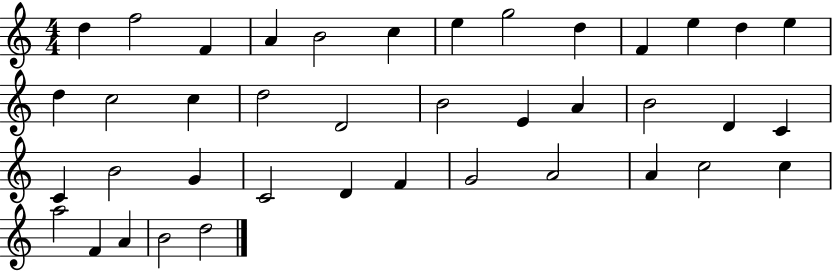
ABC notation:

X:1
T:
M:4/4
L:1/8
K:C
d2 f4 F2 | A2 B4 c2 | e2 g4 d2 | F2 e2 d2 e2 |
d2 c4 c2 | d4 D4 | B4 E2 A2 | B4 D2 C2 |
C2 B4 G2 | C4 D2 F2 | G4 A4 | A2 c4 c2 |
a4 F2 A2 | B4 d4 |]